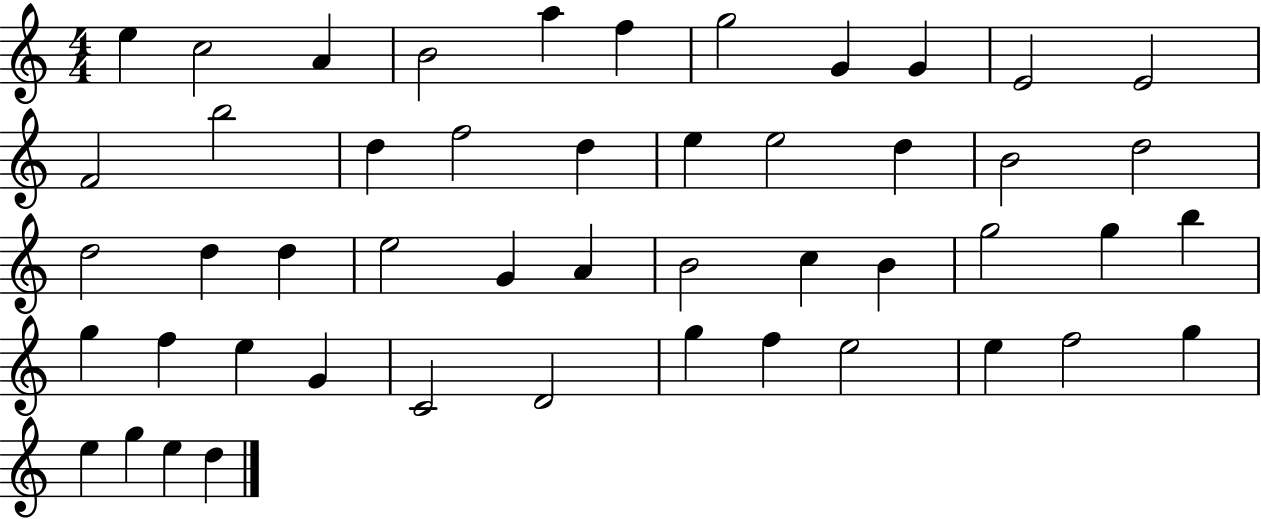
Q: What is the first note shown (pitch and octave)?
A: E5